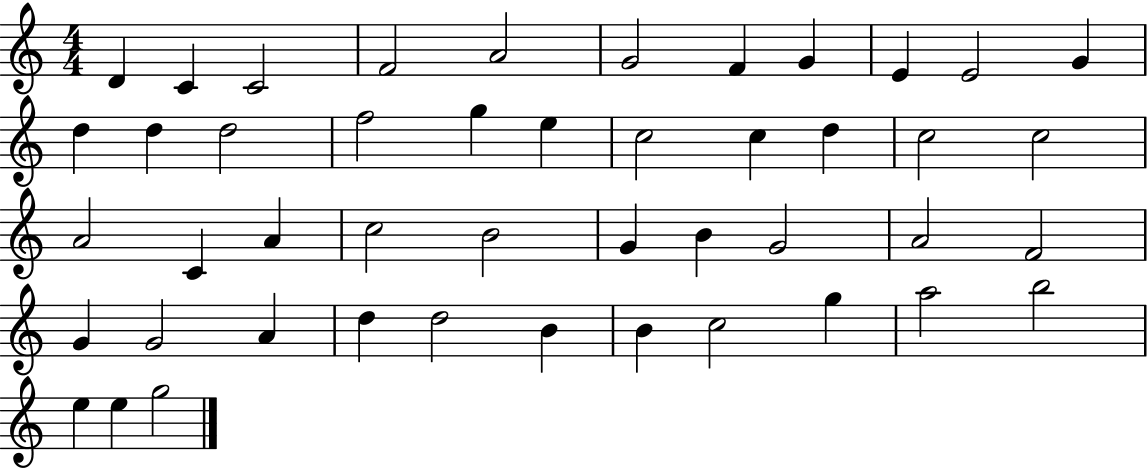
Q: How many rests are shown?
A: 0